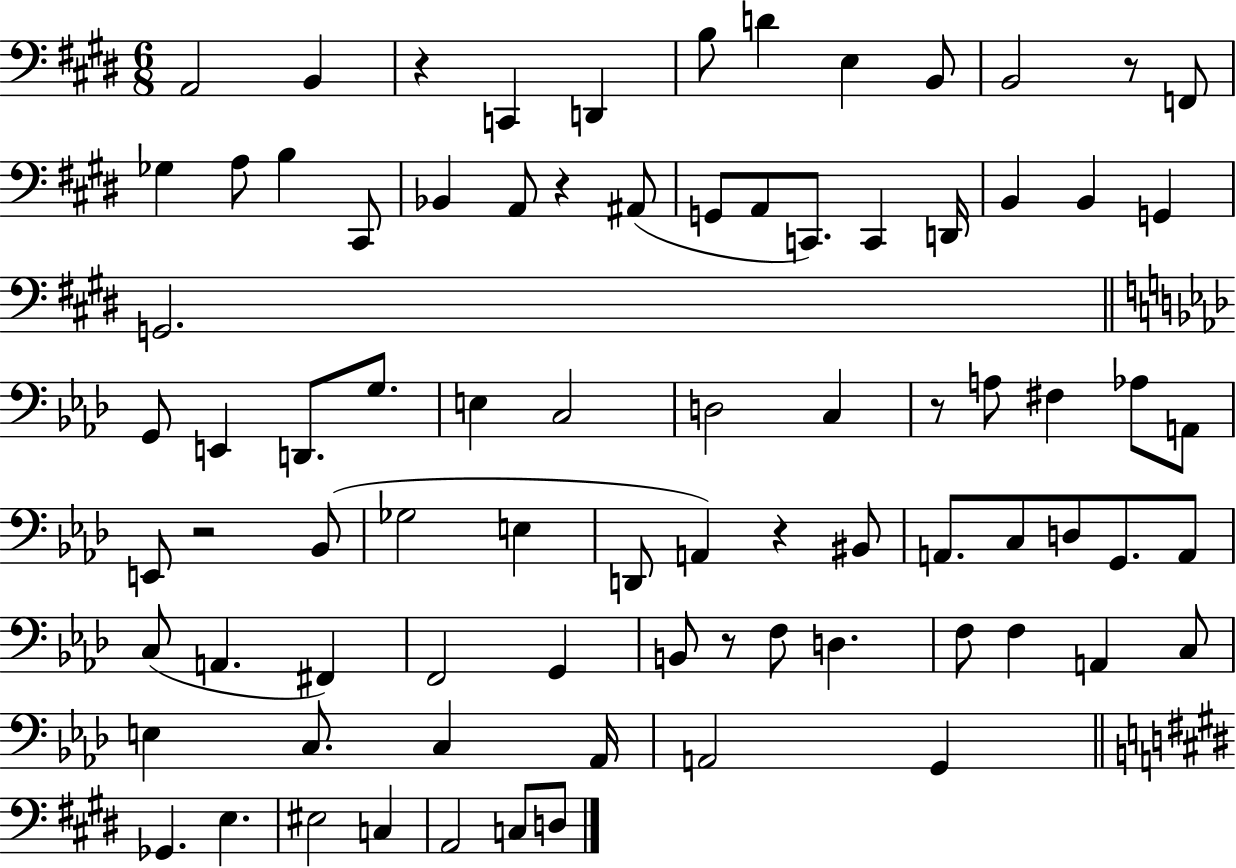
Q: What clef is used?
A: bass